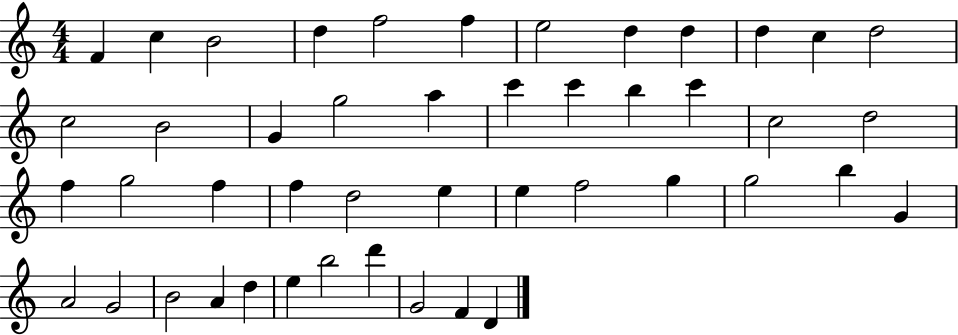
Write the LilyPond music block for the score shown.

{
  \clef treble
  \numericTimeSignature
  \time 4/4
  \key c \major
  f'4 c''4 b'2 | d''4 f''2 f''4 | e''2 d''4 d''4 | d''4 c''4 d''2 | \break c''2 b'2 | g'4 g''2 a''4 | c'''4 c'''4 b''4 c'''4 | c''2 d''2 | \break f''4 g''2 f''4 | f''4 d''2 e''4 | e''4 f''2 g''4 | g''2 b''4 g'4 | \break a'2 g'2 | b'2 a'4 d''4 | e''4 b''2 d'''4 | g'2 f'4 d'4 | \break \bar "|."
}